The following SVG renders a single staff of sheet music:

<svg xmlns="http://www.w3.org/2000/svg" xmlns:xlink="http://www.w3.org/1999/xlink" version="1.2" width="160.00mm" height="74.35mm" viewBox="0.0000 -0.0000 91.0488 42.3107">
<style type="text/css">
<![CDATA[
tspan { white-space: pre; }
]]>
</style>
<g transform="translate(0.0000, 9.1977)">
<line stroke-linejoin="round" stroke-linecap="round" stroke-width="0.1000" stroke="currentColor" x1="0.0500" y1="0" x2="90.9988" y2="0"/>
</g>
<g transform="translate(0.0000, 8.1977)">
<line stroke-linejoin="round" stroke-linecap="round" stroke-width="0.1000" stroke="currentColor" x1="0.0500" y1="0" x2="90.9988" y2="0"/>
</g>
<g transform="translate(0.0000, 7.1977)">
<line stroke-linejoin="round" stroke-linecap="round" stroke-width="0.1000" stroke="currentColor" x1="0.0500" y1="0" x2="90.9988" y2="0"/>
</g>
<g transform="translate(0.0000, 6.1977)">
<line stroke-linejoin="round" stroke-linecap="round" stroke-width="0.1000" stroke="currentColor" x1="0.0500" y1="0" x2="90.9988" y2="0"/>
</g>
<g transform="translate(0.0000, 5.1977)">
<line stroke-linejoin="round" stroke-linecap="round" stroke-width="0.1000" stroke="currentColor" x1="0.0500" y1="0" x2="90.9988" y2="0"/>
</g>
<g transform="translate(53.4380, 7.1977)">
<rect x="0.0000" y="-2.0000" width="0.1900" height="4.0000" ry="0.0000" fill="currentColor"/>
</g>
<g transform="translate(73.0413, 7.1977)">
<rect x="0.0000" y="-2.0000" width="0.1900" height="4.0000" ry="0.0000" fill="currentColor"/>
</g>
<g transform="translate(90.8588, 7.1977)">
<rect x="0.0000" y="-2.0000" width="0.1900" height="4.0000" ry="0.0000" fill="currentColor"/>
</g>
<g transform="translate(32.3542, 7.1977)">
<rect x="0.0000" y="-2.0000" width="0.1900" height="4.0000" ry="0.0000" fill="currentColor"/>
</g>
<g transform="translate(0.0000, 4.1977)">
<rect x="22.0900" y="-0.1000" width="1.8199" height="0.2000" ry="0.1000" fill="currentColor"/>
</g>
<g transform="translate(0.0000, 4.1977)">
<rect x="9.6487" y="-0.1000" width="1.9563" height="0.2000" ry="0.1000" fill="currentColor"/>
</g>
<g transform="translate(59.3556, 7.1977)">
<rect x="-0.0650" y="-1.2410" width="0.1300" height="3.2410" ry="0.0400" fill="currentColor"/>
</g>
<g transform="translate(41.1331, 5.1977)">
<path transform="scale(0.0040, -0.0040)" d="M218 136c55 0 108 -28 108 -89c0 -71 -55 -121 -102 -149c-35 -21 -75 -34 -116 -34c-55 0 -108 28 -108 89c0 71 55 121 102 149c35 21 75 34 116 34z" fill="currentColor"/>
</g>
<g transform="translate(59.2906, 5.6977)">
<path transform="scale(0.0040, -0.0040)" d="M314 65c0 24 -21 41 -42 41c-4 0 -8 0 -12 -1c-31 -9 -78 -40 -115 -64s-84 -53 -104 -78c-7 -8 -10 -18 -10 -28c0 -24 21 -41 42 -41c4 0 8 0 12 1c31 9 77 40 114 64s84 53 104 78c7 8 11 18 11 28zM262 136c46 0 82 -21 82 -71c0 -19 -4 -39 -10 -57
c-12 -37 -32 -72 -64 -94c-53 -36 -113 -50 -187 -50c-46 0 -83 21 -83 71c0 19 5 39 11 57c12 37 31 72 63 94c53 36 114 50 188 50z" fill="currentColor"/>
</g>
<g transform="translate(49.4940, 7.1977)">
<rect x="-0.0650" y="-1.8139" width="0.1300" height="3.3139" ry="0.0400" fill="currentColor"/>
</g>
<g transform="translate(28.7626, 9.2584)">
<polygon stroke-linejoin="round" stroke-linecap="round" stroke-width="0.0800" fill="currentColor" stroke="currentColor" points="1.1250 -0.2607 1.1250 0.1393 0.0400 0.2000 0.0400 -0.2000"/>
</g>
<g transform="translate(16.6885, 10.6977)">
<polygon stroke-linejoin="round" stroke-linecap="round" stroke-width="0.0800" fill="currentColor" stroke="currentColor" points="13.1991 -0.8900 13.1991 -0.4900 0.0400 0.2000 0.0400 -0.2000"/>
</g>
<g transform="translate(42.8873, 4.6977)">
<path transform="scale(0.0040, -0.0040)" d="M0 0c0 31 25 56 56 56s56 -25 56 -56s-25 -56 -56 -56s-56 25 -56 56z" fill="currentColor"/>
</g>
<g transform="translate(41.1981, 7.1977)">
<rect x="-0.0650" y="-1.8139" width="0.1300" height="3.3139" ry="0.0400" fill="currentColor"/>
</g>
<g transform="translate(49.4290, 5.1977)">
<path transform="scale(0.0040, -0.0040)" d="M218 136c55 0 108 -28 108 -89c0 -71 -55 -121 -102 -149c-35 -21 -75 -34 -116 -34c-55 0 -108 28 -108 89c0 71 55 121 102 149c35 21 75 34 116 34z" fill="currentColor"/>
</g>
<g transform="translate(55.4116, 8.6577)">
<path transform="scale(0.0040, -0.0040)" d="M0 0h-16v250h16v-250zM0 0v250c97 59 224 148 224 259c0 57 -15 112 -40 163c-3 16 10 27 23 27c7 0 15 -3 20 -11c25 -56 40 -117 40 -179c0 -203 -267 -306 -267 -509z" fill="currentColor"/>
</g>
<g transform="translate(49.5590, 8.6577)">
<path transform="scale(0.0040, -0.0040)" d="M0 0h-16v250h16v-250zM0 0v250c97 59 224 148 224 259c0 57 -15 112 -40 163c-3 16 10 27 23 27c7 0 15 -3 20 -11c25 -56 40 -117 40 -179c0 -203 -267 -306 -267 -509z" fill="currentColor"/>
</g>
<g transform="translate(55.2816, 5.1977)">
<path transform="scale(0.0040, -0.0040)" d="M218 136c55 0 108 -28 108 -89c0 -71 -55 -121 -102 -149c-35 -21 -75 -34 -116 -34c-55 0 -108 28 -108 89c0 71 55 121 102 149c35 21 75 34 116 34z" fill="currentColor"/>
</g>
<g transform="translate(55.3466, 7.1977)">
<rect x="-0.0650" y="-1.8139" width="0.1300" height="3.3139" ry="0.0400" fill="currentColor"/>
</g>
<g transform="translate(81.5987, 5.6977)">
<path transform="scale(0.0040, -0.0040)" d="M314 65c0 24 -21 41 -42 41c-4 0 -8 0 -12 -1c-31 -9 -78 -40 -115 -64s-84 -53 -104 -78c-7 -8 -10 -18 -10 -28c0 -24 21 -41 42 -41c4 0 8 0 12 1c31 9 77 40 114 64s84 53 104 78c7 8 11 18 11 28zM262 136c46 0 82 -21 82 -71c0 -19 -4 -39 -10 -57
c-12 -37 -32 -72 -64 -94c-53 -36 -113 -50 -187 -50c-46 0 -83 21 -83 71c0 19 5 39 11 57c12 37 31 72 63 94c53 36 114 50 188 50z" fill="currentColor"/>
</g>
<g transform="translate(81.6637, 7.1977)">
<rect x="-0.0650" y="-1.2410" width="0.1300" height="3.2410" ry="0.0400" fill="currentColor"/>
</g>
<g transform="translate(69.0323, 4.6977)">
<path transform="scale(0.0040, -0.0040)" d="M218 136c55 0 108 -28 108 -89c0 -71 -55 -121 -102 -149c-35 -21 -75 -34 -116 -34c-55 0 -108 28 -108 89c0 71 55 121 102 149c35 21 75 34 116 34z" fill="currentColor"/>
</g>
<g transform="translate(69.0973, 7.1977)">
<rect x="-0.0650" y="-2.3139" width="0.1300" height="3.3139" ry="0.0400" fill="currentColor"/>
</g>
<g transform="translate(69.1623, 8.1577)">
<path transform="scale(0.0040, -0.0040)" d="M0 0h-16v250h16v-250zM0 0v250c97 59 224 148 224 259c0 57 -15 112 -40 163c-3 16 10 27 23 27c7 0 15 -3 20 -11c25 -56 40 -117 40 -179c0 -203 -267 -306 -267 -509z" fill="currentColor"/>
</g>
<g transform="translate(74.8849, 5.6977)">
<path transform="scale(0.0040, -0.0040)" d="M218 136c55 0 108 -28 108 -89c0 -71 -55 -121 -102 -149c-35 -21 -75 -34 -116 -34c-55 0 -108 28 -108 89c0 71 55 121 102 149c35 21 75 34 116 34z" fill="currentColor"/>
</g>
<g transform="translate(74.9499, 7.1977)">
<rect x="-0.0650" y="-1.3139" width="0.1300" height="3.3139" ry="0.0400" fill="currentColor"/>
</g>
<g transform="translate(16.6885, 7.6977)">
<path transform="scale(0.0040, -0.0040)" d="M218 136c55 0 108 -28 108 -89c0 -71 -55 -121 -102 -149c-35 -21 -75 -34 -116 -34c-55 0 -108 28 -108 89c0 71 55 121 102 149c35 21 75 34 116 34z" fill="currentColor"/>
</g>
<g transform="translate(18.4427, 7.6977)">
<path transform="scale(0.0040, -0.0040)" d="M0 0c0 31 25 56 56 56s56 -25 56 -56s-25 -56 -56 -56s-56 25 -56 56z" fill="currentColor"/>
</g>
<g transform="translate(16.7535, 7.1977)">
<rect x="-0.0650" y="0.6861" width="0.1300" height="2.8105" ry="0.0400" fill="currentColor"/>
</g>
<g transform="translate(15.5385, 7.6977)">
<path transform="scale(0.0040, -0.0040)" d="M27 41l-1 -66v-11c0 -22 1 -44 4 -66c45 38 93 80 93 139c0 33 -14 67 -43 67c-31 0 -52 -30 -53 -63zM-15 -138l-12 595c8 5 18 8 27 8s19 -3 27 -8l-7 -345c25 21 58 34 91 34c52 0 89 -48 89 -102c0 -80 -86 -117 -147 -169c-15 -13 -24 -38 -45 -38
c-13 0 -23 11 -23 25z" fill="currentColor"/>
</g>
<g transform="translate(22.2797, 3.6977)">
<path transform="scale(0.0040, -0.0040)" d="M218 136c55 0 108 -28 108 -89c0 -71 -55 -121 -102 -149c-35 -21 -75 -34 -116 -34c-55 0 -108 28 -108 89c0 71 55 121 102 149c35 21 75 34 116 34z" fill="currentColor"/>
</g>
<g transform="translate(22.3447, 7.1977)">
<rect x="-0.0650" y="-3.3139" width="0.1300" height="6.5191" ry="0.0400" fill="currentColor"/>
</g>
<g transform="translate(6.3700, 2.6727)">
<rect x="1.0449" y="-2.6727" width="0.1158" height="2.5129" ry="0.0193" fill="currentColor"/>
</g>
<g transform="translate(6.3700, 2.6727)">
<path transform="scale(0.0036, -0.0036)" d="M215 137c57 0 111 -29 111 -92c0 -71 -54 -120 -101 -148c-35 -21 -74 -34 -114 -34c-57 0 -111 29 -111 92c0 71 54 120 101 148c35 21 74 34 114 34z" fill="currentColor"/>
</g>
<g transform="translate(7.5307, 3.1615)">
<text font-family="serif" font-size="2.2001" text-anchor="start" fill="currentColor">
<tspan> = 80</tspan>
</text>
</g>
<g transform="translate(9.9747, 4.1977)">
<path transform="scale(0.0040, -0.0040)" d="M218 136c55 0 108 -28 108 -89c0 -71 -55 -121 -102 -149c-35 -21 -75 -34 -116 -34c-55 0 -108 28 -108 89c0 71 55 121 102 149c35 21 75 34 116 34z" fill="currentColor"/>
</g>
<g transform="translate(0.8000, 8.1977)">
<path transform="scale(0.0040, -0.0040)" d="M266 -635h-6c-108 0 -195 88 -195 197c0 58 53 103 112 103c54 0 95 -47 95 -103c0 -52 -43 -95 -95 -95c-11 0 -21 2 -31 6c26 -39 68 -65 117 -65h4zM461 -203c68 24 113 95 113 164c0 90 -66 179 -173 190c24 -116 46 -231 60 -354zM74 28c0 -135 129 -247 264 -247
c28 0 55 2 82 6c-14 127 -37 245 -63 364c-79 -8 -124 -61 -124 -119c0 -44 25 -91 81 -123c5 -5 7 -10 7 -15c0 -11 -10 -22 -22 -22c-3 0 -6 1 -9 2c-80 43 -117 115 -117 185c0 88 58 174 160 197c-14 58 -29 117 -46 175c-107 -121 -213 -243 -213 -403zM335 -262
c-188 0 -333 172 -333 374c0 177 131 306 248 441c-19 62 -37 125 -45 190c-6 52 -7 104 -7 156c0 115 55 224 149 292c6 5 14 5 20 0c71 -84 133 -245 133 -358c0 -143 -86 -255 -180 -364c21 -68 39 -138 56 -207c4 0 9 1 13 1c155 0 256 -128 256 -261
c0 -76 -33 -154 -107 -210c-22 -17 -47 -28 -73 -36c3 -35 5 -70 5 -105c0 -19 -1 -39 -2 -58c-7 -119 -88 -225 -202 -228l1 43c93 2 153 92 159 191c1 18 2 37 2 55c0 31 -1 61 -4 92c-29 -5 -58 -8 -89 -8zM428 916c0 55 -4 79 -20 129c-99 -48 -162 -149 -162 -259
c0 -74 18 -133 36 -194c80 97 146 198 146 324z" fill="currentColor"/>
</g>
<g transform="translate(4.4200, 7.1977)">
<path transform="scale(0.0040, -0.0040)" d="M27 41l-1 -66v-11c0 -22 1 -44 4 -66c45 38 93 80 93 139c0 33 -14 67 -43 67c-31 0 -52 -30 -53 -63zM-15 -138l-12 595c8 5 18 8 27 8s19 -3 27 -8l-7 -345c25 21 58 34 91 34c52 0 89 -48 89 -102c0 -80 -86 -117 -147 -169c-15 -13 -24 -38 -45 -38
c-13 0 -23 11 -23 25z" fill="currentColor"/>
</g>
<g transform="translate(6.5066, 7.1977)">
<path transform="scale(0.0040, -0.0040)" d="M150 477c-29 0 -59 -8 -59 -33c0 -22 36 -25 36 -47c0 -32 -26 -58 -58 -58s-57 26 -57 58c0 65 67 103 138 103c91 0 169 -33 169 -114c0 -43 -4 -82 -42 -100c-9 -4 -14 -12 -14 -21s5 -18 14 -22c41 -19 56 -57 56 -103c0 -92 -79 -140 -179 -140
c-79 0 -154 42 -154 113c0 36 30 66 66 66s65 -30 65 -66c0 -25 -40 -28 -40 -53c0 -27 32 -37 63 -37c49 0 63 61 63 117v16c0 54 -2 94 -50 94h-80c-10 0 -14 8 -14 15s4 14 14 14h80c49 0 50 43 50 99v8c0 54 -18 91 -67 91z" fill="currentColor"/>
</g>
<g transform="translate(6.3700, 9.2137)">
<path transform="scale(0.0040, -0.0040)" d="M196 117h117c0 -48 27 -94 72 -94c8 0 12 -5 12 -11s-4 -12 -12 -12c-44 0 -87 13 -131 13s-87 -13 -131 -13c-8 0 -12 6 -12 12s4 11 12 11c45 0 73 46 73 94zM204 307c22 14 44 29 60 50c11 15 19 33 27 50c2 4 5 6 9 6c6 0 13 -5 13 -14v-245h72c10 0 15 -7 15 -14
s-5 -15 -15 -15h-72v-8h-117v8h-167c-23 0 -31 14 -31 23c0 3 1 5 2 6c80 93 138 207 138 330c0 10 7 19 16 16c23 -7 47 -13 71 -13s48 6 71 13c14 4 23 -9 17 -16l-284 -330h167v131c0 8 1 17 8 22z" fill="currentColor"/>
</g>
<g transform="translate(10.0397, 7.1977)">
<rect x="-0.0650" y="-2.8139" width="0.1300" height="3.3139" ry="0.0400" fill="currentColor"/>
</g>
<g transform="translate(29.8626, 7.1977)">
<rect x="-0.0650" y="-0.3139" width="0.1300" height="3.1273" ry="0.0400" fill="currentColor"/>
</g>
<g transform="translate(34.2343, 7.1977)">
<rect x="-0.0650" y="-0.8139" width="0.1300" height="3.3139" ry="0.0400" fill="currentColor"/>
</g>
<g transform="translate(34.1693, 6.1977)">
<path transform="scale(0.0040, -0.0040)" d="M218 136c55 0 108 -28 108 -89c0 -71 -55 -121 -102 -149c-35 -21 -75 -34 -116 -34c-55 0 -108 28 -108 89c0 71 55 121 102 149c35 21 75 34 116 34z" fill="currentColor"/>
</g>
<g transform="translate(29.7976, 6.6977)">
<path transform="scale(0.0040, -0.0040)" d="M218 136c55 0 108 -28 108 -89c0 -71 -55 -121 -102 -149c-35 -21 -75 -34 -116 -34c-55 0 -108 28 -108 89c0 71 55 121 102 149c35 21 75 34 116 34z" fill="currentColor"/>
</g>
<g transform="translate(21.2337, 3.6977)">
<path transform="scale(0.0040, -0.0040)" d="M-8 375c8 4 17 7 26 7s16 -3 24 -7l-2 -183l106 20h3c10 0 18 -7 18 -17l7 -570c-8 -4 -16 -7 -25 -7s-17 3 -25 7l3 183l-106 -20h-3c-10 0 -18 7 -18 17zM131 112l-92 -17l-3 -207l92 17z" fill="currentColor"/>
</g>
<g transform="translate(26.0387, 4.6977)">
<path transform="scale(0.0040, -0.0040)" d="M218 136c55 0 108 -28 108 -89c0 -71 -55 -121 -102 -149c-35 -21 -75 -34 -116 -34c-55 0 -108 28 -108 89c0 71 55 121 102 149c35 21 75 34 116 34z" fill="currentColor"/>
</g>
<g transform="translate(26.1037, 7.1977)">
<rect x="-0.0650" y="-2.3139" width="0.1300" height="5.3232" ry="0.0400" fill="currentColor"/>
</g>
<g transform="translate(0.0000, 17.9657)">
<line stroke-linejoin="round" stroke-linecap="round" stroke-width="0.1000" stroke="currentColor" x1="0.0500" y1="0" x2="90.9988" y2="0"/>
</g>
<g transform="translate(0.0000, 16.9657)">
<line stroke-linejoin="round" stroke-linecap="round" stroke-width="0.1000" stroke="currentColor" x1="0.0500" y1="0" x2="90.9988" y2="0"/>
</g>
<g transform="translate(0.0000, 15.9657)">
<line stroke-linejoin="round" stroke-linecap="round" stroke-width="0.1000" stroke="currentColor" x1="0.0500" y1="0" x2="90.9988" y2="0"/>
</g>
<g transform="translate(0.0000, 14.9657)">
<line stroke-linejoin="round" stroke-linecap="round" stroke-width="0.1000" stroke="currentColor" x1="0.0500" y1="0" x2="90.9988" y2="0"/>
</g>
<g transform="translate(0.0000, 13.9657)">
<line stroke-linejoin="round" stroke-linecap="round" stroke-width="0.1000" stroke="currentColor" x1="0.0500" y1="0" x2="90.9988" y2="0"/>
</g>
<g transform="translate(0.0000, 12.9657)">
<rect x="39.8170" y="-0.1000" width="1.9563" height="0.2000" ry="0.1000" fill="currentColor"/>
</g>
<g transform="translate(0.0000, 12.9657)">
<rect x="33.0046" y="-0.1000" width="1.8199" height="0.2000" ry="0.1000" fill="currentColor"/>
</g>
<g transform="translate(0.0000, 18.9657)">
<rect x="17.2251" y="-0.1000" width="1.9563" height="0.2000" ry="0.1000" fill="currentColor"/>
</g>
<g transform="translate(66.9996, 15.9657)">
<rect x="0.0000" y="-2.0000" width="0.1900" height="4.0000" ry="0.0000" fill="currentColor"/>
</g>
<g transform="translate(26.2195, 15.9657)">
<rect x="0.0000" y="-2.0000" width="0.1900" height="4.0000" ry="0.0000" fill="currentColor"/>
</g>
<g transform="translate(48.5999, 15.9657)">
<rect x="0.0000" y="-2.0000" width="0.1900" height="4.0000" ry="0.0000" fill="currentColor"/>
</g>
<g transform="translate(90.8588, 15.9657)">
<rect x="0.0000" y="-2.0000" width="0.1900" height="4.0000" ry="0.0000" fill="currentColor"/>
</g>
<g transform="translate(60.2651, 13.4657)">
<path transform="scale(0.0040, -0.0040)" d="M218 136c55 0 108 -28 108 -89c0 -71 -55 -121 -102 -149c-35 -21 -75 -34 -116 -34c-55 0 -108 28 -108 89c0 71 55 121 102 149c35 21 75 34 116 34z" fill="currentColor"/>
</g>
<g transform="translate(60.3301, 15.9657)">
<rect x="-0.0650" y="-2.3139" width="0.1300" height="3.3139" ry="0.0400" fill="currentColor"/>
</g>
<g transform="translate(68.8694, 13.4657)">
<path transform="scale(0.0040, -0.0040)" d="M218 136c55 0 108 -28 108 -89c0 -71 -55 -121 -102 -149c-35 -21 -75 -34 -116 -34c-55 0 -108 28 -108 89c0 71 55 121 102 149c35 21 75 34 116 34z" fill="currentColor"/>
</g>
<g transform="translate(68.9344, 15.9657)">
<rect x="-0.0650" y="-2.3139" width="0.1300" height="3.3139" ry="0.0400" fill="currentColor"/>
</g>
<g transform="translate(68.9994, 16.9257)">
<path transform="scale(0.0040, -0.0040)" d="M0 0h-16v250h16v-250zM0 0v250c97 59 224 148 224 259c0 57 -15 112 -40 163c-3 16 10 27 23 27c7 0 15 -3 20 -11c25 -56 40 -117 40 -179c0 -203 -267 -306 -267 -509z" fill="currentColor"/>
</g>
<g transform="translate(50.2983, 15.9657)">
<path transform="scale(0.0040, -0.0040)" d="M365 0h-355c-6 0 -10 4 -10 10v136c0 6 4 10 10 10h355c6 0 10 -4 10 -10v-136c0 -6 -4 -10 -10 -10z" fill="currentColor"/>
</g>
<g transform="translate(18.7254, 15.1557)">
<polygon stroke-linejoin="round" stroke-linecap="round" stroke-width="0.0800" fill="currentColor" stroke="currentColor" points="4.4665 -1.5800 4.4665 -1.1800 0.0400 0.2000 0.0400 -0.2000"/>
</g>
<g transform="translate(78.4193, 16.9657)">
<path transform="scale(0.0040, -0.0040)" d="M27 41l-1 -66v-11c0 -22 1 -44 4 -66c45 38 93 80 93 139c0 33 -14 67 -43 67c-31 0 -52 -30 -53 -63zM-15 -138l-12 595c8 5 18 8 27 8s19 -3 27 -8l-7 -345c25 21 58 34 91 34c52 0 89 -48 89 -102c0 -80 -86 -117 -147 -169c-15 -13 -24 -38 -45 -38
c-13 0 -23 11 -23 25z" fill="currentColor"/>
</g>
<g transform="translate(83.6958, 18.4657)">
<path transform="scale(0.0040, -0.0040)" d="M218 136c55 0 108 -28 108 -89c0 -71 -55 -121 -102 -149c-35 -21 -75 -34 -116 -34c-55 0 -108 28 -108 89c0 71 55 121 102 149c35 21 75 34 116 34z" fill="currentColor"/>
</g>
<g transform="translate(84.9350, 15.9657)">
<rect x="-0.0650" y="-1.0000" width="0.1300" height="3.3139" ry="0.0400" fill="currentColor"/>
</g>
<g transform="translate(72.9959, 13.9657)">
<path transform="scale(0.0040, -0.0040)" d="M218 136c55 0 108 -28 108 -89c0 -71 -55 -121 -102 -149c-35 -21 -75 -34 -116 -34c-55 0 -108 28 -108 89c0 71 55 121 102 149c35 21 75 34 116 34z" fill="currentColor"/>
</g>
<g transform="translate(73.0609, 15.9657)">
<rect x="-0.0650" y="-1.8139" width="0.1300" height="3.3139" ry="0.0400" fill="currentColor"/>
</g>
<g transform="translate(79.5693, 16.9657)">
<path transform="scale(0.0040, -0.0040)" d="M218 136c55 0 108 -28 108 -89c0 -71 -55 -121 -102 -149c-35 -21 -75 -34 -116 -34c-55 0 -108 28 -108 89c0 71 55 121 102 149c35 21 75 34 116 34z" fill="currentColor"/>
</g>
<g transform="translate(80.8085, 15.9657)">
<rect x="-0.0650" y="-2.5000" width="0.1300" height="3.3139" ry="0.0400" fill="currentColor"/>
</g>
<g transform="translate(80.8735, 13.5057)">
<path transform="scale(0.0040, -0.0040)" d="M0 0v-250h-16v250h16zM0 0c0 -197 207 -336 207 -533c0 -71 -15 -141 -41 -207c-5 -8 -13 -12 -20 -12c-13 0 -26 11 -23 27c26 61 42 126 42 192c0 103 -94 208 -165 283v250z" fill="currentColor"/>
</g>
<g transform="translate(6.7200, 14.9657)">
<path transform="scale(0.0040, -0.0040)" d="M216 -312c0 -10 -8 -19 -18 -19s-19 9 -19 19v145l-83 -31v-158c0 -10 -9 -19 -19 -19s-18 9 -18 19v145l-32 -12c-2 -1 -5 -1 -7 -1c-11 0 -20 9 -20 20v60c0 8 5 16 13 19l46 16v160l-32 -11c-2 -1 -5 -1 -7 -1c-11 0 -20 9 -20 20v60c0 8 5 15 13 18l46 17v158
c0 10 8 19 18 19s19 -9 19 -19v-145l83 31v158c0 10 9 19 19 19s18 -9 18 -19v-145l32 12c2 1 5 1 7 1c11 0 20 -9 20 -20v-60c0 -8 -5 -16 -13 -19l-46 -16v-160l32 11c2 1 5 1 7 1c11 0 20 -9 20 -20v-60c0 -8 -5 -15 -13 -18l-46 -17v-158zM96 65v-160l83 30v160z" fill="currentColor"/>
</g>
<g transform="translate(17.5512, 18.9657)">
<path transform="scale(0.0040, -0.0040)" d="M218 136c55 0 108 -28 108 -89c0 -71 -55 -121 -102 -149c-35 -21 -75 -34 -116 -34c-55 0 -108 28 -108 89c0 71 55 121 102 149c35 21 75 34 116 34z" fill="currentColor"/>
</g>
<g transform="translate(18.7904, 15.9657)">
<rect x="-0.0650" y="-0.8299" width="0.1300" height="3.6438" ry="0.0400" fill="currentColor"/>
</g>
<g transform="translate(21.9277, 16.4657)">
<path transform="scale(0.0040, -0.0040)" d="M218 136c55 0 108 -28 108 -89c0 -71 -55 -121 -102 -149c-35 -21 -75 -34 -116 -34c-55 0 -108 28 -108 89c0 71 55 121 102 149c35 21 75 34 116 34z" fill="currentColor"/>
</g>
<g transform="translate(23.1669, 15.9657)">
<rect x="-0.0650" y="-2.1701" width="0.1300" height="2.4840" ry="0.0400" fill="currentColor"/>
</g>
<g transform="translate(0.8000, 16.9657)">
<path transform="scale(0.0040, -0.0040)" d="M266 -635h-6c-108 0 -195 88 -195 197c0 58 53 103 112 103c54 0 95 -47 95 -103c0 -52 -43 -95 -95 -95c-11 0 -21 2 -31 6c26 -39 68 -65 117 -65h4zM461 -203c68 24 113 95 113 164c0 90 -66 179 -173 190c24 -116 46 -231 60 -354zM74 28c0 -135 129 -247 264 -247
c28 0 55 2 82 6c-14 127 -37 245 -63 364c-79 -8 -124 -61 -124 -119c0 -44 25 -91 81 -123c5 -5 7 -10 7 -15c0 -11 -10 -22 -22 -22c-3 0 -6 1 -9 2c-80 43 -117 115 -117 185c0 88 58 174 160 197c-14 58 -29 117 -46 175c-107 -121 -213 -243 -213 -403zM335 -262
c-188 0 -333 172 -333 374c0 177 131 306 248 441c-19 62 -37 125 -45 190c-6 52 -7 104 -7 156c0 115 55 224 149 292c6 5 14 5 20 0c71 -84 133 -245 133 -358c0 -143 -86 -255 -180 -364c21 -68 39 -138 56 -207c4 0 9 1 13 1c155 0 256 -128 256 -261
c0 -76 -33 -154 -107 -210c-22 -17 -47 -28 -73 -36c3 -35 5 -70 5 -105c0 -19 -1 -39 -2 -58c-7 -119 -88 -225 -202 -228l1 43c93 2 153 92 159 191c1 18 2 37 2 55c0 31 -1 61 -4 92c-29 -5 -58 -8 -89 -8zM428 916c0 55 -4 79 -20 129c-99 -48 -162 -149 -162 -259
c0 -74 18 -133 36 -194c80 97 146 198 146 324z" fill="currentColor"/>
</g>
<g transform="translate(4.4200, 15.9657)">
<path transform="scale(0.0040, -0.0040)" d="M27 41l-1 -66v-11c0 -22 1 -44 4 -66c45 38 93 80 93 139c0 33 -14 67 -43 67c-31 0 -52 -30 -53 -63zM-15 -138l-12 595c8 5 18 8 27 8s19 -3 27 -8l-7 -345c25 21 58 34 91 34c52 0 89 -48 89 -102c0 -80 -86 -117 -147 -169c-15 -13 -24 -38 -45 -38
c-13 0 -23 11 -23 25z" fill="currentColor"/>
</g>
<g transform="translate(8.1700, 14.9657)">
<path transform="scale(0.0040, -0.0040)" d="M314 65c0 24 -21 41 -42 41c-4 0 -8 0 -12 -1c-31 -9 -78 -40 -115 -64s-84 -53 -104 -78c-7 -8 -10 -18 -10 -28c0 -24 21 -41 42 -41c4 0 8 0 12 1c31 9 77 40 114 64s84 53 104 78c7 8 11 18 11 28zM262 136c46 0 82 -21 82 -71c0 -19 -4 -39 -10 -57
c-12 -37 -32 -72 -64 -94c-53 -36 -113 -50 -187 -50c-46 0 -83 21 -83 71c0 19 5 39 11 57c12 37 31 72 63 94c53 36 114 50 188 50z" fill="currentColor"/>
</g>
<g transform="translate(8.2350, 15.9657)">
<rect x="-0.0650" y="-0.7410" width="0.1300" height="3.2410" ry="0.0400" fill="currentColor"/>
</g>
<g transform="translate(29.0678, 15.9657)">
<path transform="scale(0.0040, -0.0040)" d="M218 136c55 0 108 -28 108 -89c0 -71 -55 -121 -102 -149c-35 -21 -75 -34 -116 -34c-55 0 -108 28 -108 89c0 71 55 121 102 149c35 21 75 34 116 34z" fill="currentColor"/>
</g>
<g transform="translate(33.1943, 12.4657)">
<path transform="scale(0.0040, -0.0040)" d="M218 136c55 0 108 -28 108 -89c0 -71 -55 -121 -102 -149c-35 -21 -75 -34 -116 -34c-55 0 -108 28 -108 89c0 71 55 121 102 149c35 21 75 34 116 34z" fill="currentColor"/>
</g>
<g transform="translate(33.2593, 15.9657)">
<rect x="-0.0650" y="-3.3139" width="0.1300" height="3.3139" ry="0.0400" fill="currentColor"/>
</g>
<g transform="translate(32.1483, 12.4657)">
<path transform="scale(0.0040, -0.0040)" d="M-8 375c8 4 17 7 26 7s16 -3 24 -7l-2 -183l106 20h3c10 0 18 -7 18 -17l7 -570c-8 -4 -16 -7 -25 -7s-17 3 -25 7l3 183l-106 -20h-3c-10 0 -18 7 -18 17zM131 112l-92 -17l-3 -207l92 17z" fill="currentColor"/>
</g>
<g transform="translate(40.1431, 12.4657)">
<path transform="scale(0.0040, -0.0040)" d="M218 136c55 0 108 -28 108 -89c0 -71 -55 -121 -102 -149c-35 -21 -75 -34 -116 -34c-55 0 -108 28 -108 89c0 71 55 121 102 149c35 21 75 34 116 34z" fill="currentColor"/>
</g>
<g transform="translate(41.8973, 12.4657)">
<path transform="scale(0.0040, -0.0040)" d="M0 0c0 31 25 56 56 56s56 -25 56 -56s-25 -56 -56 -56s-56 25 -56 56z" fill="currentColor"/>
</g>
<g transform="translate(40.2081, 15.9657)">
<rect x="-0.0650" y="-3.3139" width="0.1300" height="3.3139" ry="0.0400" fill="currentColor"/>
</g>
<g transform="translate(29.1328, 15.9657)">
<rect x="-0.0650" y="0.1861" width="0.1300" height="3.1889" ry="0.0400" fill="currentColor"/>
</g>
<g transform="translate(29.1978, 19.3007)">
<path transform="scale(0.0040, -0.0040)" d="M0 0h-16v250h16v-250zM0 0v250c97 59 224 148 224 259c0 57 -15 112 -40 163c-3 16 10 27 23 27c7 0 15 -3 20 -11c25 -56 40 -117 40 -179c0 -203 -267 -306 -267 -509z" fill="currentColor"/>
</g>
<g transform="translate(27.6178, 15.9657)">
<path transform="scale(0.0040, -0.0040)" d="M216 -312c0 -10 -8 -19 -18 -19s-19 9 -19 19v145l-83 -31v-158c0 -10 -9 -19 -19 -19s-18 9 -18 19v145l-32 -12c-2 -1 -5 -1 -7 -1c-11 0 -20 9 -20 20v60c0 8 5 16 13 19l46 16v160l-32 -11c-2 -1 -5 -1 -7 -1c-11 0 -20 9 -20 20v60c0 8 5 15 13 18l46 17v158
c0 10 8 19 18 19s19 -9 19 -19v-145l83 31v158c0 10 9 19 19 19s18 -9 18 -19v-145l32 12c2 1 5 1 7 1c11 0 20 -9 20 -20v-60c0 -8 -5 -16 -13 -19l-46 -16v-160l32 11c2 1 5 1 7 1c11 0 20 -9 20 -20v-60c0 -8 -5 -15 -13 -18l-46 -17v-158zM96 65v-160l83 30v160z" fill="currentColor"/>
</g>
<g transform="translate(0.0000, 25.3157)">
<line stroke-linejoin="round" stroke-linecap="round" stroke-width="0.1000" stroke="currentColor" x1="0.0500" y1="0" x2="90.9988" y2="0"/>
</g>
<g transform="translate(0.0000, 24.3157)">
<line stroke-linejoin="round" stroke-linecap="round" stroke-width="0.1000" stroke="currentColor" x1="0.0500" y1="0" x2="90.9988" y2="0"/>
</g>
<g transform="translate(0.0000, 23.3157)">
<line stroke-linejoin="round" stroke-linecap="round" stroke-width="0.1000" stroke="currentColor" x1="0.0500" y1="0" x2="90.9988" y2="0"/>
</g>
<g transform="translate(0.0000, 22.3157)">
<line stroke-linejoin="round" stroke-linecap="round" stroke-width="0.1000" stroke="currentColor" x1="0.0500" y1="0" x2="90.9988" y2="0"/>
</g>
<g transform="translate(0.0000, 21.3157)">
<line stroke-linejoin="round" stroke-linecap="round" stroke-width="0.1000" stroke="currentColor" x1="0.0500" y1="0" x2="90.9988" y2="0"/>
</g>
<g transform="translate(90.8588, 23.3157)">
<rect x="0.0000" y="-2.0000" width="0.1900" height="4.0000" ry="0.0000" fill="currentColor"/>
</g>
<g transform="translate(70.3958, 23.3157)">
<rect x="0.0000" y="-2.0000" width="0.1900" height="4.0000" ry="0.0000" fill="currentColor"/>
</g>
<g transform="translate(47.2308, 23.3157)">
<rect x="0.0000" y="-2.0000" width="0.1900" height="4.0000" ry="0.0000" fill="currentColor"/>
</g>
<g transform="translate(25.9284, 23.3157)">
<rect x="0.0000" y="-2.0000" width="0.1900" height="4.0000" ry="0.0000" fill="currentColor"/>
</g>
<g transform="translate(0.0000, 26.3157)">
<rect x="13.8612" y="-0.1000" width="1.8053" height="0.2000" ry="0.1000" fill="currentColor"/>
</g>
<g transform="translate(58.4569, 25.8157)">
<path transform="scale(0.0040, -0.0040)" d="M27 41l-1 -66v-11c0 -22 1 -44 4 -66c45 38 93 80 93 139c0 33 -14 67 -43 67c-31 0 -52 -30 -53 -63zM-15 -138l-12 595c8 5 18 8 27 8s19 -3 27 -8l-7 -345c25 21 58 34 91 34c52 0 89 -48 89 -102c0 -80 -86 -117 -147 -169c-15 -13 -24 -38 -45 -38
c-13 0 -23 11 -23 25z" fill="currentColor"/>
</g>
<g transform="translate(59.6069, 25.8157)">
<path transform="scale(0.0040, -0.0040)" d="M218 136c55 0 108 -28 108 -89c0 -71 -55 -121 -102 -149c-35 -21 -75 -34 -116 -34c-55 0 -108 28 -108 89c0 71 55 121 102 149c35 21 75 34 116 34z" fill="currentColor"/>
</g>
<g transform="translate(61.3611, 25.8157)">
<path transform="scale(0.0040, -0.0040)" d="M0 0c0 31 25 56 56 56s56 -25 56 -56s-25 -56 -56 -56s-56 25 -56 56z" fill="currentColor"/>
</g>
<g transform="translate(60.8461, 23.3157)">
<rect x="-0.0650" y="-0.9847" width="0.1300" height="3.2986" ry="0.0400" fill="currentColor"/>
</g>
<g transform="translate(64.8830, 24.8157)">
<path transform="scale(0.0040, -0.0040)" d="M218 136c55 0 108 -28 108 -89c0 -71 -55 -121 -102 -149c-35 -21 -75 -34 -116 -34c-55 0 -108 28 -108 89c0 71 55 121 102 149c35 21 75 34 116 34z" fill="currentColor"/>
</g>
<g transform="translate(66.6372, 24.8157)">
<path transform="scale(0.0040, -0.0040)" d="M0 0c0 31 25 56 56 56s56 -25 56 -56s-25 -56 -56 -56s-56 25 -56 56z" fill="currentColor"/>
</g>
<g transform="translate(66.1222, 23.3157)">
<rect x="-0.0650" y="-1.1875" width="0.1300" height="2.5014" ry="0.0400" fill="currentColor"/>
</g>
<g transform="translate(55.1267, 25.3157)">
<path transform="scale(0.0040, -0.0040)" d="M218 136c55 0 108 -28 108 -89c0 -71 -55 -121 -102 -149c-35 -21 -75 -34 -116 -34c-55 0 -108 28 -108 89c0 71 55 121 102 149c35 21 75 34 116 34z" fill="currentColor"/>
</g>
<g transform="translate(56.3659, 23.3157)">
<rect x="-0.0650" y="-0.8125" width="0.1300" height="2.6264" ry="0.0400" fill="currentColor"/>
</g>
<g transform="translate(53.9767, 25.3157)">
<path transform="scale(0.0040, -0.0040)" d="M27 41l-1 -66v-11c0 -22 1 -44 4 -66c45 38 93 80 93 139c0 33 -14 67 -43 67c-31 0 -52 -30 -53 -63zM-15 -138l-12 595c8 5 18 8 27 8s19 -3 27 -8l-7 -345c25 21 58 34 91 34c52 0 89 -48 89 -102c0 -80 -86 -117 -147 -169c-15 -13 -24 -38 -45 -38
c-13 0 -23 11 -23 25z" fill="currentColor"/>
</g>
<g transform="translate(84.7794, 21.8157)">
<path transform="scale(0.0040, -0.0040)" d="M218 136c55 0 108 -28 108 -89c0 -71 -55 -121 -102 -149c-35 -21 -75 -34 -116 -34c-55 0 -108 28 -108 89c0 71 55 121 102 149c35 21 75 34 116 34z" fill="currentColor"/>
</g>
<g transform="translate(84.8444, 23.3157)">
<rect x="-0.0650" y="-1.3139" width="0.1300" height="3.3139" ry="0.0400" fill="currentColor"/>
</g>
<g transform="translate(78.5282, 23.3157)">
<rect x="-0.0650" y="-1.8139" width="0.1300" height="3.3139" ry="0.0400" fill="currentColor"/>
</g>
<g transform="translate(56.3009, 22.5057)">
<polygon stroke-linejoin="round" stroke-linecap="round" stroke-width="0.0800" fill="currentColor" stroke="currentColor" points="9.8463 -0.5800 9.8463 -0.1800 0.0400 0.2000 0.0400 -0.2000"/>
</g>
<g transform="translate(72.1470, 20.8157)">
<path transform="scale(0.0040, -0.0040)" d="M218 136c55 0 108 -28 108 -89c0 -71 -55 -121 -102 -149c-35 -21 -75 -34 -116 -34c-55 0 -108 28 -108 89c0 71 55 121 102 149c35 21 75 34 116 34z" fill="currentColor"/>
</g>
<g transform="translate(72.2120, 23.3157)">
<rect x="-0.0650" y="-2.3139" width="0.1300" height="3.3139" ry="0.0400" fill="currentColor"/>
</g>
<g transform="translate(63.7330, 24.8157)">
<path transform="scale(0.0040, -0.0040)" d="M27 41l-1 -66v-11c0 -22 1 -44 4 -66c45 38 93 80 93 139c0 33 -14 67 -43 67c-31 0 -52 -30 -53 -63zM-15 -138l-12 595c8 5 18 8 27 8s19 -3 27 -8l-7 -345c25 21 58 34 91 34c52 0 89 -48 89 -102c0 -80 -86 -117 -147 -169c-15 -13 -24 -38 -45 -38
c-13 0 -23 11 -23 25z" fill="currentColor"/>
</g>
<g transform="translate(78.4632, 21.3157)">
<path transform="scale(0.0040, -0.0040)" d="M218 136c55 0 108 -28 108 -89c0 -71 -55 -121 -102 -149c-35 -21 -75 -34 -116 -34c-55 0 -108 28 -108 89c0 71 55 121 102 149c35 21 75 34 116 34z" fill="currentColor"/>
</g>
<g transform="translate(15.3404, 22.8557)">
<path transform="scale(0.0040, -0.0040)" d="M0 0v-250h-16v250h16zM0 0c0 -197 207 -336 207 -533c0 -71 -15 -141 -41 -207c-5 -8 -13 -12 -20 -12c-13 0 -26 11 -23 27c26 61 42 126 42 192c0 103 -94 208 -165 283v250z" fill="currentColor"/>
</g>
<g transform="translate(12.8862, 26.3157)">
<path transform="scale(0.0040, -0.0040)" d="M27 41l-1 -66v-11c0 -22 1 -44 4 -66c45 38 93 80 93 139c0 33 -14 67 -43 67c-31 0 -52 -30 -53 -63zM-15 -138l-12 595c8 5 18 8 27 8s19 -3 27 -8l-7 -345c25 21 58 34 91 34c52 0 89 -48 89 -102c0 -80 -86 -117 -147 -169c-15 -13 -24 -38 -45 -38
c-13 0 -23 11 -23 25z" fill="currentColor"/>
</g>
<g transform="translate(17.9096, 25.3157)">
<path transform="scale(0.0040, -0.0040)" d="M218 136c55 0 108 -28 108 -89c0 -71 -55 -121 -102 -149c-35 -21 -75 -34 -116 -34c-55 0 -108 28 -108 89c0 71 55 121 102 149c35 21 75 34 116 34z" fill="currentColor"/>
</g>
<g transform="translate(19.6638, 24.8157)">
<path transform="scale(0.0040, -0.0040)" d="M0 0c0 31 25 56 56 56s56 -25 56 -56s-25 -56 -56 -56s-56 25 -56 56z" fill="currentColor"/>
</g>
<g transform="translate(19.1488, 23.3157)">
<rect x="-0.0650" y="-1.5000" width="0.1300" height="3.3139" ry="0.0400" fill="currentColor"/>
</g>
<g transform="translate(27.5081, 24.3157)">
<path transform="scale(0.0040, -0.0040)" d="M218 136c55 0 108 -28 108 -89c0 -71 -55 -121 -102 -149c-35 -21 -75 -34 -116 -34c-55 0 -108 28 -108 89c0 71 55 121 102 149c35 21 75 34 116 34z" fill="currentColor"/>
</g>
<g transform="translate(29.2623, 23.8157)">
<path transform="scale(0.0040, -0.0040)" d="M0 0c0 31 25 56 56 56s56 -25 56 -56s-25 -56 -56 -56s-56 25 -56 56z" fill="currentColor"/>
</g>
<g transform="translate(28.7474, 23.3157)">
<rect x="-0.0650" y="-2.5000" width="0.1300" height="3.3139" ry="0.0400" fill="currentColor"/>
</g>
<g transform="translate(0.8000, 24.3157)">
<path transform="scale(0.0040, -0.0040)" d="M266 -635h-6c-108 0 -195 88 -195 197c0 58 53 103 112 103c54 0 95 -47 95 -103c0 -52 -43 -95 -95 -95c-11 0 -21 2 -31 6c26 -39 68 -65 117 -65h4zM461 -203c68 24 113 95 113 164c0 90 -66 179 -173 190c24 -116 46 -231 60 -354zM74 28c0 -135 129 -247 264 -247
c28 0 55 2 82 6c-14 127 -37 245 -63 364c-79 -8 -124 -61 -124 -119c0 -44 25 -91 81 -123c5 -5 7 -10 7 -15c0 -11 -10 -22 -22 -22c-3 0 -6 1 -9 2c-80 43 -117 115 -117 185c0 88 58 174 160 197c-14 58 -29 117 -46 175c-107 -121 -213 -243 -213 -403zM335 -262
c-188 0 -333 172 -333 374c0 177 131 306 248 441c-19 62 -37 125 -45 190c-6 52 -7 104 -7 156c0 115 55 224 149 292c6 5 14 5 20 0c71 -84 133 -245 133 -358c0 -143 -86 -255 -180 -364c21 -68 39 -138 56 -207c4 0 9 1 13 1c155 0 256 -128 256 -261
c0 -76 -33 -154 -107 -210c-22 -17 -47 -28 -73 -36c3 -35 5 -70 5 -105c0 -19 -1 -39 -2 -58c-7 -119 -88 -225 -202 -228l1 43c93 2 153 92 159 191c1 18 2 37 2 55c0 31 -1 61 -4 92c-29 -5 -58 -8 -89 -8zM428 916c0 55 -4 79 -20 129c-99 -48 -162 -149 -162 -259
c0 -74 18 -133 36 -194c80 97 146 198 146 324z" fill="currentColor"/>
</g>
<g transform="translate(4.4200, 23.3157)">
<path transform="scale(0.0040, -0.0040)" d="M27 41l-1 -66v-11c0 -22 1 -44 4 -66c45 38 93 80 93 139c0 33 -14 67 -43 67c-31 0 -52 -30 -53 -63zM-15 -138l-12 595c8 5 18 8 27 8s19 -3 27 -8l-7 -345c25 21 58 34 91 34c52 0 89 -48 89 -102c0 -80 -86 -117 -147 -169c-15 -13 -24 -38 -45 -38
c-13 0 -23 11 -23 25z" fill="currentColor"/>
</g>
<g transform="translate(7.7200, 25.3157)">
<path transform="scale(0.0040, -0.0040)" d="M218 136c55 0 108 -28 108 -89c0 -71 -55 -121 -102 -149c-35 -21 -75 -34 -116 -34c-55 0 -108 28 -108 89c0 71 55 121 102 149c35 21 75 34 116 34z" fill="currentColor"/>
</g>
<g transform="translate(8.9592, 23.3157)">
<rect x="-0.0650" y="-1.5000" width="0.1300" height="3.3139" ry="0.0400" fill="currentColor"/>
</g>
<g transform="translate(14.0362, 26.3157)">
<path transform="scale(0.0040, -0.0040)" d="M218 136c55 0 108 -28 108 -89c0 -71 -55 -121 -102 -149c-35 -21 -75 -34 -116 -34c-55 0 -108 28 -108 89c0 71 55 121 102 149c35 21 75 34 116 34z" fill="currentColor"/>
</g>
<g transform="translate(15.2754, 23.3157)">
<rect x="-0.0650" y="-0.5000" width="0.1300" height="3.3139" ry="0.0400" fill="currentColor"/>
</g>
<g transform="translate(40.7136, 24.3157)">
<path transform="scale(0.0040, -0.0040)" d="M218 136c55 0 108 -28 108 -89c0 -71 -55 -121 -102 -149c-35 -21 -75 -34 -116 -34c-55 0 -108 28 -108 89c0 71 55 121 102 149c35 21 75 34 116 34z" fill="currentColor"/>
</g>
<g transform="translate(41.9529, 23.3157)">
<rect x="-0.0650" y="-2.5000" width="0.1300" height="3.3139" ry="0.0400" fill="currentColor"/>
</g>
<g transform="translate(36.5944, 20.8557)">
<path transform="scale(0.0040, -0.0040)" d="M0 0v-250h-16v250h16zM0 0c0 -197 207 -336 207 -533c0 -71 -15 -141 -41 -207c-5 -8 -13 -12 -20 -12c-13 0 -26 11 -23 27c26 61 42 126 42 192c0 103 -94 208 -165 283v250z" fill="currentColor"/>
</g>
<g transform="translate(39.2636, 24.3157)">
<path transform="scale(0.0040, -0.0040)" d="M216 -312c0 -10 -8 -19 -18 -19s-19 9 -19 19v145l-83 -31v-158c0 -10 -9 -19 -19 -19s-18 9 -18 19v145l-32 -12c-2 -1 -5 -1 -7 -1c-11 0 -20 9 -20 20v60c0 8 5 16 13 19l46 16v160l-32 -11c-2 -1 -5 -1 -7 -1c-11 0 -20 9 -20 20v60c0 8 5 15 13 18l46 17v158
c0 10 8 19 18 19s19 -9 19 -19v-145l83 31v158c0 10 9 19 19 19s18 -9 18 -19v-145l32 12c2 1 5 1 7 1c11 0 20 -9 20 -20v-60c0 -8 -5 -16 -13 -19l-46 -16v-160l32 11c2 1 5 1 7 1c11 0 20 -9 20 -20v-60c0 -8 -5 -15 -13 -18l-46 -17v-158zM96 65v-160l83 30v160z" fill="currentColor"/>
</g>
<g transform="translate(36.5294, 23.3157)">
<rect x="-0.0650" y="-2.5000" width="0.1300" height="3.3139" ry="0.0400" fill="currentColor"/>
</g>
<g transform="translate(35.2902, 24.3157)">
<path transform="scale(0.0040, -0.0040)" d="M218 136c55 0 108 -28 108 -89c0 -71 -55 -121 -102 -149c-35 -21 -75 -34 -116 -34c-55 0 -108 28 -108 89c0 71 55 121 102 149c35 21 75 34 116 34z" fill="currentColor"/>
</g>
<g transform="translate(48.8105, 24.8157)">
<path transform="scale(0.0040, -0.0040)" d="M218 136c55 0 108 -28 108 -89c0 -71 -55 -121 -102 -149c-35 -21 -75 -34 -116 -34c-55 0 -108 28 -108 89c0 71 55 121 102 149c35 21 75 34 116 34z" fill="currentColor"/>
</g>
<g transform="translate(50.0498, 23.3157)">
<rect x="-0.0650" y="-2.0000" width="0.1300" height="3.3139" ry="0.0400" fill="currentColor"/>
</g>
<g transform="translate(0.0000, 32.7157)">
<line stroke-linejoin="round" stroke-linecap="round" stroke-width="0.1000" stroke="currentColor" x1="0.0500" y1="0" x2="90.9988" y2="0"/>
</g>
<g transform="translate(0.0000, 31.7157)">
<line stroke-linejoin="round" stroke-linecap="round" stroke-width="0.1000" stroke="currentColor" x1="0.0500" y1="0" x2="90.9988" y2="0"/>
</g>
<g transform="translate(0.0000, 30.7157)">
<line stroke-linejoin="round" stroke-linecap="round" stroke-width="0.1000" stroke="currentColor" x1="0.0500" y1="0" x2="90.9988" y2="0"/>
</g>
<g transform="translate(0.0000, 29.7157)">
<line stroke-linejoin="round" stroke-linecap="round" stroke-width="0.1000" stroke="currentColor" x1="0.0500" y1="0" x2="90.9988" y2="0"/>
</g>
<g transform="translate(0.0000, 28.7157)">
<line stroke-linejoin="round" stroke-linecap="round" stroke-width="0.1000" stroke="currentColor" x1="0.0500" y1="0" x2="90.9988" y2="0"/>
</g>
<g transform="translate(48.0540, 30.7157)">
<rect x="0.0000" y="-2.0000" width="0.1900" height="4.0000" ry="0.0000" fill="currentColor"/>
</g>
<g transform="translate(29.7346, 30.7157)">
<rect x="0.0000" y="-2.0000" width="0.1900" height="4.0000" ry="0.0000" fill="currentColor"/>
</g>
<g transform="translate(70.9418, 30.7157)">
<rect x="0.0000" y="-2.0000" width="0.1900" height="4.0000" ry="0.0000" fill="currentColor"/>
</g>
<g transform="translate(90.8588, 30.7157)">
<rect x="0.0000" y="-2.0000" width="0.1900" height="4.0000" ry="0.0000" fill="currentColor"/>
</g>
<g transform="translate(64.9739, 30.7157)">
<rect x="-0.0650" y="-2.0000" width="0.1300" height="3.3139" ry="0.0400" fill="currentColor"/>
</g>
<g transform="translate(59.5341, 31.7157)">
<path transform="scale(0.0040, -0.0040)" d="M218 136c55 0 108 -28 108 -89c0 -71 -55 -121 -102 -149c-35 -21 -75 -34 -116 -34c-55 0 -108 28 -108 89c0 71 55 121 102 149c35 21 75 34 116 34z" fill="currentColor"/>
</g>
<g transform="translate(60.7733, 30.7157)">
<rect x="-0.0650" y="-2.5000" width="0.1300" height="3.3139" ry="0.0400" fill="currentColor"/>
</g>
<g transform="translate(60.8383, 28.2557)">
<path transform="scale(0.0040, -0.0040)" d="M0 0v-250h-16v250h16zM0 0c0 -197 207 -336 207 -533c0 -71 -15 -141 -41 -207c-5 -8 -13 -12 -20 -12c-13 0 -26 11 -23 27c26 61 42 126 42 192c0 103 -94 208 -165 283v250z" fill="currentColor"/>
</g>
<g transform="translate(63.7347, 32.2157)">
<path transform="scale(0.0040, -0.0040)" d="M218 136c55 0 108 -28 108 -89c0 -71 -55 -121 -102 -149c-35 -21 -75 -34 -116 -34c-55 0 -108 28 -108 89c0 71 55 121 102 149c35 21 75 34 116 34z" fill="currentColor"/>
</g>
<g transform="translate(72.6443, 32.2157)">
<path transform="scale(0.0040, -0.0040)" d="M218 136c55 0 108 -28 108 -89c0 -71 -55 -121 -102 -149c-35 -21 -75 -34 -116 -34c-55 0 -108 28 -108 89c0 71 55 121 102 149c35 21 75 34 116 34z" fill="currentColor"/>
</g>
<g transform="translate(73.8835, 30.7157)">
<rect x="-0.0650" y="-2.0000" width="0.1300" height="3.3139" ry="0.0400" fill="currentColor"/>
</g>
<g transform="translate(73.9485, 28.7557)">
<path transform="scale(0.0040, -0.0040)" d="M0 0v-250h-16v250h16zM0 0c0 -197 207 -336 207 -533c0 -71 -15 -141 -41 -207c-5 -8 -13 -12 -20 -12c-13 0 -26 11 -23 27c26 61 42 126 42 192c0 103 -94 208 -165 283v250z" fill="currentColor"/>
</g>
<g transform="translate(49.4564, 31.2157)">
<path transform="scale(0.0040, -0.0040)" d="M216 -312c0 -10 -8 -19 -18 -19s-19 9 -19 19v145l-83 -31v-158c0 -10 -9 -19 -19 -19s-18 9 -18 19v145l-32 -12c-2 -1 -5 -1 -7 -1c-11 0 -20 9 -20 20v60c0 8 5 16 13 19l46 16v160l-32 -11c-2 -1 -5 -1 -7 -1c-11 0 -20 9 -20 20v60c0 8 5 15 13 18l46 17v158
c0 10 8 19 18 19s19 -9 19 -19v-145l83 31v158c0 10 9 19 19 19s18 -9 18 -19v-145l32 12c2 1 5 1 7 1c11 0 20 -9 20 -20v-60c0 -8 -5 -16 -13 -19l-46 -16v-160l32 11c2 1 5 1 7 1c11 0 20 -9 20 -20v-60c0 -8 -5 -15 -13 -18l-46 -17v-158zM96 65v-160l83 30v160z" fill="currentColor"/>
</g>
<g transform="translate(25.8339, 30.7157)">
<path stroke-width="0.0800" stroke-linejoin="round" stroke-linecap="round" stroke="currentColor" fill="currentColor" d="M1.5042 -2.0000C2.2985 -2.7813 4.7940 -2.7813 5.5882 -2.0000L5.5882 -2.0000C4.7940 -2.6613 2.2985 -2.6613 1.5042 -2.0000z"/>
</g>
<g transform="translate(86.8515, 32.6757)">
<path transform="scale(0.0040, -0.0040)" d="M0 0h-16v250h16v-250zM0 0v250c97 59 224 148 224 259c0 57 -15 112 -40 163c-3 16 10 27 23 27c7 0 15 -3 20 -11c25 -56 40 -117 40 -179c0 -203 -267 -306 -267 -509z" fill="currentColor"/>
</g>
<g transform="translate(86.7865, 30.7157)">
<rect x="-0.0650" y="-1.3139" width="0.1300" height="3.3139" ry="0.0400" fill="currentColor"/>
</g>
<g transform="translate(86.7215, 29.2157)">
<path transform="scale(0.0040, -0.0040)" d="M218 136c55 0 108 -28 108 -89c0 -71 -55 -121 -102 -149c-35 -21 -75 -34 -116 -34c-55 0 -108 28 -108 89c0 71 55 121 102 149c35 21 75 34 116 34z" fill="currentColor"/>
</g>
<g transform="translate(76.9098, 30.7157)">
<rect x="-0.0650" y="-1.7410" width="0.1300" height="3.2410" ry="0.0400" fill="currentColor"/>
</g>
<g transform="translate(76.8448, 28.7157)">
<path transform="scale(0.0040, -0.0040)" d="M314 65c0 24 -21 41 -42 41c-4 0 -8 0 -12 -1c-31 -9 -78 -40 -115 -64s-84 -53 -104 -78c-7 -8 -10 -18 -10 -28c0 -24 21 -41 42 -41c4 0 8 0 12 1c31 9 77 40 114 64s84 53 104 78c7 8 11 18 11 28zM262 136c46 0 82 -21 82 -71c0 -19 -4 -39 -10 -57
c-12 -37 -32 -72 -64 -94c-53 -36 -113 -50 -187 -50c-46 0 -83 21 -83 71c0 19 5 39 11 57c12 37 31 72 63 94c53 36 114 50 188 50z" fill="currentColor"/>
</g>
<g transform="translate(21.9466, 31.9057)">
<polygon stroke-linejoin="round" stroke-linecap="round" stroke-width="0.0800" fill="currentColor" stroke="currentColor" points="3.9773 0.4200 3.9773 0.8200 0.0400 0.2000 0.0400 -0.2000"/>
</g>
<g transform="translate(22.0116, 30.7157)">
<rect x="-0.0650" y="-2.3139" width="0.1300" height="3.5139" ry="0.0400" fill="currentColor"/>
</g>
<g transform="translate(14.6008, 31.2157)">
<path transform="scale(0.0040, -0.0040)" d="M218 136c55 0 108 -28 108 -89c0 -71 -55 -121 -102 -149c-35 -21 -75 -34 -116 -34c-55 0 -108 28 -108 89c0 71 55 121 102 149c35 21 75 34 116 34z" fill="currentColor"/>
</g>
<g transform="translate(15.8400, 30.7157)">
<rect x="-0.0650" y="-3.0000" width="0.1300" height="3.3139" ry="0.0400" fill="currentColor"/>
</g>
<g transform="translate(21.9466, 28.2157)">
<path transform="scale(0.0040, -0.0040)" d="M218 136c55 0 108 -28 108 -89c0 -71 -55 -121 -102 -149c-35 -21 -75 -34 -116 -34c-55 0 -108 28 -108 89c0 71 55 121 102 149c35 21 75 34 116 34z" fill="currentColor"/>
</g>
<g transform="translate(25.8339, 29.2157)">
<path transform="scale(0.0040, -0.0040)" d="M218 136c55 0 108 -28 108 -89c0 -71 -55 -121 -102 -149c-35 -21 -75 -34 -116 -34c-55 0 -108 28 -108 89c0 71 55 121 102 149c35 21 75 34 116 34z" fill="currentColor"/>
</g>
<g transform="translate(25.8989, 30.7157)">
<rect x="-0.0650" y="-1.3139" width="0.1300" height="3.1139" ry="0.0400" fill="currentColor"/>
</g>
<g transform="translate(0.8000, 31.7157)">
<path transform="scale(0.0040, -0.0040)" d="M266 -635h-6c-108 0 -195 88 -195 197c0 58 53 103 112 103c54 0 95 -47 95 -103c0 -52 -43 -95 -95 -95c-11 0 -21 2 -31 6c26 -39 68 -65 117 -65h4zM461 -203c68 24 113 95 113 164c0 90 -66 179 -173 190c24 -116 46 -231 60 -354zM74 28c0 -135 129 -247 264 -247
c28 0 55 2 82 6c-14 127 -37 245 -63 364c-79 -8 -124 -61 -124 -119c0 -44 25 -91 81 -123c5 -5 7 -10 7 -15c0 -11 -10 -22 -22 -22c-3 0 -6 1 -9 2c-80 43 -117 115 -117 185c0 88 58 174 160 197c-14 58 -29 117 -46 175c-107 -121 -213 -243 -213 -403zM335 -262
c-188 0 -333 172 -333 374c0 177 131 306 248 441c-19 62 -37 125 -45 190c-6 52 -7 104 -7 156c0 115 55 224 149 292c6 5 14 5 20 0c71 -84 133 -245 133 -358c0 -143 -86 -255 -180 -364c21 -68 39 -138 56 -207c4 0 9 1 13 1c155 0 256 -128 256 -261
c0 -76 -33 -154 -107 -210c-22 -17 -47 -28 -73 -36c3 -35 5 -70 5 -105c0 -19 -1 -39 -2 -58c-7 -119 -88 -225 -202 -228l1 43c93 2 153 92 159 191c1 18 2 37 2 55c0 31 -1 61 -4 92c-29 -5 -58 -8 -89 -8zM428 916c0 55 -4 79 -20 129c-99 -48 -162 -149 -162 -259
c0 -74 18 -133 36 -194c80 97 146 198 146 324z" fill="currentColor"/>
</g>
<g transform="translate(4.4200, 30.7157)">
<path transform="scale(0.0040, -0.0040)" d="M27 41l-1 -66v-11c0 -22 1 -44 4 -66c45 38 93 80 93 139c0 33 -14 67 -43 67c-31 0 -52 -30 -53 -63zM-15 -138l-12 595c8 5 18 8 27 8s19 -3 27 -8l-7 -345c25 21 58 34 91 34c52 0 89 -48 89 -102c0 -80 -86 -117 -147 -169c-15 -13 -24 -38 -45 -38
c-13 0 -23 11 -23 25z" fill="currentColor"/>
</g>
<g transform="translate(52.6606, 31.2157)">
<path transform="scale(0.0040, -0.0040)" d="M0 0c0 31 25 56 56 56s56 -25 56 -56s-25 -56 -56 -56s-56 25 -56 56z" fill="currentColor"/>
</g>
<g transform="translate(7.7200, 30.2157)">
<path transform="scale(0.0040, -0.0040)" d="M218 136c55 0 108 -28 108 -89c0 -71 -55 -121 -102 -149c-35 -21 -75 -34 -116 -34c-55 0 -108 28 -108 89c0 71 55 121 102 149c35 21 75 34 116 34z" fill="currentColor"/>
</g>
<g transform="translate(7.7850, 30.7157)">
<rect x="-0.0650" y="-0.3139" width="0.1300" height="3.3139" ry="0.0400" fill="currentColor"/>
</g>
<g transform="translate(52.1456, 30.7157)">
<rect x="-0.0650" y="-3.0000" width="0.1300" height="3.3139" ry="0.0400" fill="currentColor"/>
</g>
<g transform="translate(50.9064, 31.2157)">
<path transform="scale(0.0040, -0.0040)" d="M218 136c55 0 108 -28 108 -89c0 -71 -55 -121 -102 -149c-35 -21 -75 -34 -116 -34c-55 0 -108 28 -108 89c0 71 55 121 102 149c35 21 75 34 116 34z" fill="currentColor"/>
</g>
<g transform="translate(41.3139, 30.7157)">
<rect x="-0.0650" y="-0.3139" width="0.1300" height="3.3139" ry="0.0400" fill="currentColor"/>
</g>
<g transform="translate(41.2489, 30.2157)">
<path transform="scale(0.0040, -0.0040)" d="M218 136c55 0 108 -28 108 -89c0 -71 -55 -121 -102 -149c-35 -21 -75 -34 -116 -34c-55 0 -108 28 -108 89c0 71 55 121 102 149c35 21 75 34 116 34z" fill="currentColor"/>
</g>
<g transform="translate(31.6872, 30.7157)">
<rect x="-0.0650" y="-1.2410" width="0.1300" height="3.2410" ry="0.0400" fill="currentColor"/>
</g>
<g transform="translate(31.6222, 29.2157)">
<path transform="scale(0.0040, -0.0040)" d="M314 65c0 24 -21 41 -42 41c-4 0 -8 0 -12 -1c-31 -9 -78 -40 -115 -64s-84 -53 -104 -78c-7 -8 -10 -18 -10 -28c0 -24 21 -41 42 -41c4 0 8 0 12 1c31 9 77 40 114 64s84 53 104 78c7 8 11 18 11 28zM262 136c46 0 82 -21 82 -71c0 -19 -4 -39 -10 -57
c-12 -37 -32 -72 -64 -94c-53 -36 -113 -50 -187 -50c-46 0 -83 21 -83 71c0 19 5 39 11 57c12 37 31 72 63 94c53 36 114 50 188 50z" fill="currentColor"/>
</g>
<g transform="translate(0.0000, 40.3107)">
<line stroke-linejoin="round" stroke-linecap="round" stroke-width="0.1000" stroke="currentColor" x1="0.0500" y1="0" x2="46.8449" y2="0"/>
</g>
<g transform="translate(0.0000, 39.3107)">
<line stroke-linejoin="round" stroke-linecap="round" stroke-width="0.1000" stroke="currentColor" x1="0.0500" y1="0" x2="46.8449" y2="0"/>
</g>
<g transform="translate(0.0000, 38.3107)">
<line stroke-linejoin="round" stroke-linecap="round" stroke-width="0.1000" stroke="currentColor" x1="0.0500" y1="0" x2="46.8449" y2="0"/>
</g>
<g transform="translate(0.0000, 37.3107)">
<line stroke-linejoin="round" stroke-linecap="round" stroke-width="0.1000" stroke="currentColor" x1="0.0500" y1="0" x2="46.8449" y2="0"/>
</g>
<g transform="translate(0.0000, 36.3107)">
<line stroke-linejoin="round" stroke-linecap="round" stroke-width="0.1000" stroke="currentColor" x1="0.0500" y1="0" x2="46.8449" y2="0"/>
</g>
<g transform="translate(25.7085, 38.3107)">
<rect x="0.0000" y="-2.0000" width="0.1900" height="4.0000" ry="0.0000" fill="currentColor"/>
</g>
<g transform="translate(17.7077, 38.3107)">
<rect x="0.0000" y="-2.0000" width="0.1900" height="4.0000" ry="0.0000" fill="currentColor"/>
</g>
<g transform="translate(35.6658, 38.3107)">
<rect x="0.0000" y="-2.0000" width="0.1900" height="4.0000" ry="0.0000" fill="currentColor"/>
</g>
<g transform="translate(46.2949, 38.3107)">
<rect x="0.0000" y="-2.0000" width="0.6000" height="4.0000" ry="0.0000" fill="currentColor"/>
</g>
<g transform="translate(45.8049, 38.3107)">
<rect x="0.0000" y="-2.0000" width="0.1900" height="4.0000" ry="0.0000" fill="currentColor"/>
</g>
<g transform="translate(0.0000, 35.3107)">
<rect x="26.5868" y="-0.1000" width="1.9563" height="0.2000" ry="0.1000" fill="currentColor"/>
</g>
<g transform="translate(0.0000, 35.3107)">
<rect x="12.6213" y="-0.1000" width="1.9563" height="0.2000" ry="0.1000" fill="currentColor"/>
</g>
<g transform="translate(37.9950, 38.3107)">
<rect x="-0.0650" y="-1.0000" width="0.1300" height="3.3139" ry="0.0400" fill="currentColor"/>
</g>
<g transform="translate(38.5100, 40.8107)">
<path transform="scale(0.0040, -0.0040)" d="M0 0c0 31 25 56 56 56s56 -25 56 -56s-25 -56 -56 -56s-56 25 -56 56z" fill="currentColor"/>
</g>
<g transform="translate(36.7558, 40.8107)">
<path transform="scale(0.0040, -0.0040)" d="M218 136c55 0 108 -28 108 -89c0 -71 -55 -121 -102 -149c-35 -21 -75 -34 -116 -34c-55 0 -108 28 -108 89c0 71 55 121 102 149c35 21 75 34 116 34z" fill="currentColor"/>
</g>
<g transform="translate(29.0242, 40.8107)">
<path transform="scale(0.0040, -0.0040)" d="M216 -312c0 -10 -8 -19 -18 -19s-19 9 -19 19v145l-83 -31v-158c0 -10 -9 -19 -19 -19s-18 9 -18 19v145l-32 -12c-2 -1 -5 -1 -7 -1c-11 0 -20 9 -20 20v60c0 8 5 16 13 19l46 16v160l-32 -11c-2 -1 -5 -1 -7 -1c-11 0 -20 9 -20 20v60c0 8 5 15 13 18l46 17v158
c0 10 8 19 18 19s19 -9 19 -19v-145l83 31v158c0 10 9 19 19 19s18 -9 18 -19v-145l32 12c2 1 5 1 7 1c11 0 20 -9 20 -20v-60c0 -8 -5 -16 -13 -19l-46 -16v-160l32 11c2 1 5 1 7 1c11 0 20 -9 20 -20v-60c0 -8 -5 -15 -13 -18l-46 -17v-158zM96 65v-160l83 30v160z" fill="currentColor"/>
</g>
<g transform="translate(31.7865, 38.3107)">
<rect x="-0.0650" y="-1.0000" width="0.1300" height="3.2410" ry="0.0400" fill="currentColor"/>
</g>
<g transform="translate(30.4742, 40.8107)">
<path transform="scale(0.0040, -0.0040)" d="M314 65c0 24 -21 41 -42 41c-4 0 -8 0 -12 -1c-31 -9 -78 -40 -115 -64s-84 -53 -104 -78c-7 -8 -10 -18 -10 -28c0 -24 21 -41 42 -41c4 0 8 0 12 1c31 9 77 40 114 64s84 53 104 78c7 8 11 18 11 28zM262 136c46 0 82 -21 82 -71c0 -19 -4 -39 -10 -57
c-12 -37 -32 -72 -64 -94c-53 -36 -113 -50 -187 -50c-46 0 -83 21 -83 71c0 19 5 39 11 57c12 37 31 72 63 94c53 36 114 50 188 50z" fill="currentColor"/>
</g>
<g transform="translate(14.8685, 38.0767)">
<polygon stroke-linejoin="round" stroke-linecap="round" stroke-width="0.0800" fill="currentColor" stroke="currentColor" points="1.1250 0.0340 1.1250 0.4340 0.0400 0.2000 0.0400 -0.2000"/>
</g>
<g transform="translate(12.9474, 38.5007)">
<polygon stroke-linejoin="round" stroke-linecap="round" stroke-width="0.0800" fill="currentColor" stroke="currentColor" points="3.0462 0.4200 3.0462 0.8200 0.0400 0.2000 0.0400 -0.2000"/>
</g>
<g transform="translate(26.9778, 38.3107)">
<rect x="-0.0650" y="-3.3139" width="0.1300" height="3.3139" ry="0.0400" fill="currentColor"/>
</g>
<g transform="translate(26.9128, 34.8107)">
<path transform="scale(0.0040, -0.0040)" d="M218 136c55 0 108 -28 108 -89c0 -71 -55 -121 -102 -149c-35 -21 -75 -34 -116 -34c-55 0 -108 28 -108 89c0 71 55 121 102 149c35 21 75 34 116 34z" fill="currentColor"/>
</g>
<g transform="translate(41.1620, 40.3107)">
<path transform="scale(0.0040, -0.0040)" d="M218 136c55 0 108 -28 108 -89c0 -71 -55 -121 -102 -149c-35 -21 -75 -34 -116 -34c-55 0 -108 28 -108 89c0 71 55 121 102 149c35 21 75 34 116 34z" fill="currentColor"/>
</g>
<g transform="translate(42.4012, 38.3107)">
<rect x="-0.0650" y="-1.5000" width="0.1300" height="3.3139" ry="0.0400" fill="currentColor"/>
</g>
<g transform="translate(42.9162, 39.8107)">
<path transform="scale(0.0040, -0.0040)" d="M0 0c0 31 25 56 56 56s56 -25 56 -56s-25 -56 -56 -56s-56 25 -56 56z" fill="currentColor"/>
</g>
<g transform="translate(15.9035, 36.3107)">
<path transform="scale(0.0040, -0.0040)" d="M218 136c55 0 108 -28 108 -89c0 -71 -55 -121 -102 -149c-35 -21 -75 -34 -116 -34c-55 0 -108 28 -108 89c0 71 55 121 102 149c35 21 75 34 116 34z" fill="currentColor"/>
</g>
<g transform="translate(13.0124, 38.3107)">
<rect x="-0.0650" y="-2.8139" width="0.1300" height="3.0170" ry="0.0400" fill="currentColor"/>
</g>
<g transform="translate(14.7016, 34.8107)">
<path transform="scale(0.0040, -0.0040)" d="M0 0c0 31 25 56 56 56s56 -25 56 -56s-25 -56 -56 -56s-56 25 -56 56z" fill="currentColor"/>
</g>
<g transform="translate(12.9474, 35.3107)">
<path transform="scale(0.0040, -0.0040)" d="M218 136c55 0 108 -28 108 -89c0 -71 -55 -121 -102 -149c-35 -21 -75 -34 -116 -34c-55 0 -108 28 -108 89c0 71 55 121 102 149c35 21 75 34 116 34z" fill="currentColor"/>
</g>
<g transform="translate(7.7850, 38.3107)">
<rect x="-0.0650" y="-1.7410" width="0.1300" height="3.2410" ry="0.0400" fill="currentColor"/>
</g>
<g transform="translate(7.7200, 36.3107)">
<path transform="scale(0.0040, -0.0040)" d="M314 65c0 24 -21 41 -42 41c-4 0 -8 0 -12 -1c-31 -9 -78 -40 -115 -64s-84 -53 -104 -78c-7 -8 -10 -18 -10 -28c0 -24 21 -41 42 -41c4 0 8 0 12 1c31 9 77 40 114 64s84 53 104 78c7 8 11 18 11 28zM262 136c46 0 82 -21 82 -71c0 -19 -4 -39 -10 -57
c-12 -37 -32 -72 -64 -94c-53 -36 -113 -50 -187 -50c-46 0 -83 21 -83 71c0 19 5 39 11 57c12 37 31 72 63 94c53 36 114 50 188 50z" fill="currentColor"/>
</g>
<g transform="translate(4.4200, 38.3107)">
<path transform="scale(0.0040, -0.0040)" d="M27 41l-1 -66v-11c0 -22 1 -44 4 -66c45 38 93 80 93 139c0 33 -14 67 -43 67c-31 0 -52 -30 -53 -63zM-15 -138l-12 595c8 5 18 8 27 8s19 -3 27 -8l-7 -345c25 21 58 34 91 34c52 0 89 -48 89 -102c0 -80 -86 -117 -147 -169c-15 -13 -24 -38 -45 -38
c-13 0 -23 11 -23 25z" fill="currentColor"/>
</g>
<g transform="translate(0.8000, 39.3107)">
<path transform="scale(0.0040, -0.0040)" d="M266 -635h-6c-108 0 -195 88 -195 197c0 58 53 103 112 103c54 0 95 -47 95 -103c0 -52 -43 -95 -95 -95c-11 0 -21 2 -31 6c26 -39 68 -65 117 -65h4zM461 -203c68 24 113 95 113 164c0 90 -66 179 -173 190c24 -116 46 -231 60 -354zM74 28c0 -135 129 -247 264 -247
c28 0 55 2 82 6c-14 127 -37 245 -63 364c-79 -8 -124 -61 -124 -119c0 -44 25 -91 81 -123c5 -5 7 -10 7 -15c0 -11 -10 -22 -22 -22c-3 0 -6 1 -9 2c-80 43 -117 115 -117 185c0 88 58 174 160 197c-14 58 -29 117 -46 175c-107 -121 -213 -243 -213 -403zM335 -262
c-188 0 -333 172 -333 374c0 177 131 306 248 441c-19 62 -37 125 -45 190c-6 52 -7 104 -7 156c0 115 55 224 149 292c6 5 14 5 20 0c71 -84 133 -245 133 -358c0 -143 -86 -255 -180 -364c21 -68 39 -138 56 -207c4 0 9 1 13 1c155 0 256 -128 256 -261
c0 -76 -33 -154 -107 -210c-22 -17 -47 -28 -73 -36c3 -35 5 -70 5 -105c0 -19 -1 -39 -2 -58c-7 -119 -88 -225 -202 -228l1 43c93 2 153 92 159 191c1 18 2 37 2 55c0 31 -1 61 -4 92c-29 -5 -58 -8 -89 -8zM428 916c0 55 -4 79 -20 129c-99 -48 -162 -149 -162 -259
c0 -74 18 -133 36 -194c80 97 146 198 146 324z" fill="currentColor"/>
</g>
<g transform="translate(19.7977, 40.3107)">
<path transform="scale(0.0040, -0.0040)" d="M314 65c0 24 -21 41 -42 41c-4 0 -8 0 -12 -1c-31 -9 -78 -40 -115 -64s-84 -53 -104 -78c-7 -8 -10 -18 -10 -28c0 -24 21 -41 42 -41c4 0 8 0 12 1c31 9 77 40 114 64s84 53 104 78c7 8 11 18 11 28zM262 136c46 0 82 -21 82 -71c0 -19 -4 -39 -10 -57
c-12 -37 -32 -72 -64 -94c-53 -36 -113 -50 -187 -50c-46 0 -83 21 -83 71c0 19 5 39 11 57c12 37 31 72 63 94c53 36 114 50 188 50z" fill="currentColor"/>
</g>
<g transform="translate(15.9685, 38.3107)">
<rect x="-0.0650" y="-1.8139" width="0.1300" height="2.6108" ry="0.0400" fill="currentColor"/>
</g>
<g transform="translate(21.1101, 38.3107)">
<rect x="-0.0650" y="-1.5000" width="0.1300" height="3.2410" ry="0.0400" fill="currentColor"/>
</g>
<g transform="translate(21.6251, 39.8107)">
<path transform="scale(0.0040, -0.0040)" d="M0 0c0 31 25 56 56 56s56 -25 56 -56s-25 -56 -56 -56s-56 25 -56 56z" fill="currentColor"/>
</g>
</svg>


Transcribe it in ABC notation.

X:1
T:
M:3/4
L:1/8
Q:1/4=80
K:F
a2 _A3/2 =b g c/2 | d2 f3 f | f e4 g | e2 e4 |
^d4 C A | ^B =b2 =b3 | z4 g2 | g f2 _G D2 |
E2 _C E3 | G3 G ^G2 | F2 _E _D3/2 _F3/2 | g2 f2 e2 |
c2 A2 g e- | e4 c2 | ^A3 G F2 | F f4 e |
f4 a3/2 f/2 | E6 | b2 ^D4 | D3 E3 |]